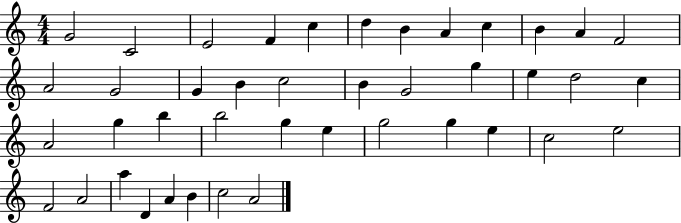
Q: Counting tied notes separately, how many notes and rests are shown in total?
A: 42